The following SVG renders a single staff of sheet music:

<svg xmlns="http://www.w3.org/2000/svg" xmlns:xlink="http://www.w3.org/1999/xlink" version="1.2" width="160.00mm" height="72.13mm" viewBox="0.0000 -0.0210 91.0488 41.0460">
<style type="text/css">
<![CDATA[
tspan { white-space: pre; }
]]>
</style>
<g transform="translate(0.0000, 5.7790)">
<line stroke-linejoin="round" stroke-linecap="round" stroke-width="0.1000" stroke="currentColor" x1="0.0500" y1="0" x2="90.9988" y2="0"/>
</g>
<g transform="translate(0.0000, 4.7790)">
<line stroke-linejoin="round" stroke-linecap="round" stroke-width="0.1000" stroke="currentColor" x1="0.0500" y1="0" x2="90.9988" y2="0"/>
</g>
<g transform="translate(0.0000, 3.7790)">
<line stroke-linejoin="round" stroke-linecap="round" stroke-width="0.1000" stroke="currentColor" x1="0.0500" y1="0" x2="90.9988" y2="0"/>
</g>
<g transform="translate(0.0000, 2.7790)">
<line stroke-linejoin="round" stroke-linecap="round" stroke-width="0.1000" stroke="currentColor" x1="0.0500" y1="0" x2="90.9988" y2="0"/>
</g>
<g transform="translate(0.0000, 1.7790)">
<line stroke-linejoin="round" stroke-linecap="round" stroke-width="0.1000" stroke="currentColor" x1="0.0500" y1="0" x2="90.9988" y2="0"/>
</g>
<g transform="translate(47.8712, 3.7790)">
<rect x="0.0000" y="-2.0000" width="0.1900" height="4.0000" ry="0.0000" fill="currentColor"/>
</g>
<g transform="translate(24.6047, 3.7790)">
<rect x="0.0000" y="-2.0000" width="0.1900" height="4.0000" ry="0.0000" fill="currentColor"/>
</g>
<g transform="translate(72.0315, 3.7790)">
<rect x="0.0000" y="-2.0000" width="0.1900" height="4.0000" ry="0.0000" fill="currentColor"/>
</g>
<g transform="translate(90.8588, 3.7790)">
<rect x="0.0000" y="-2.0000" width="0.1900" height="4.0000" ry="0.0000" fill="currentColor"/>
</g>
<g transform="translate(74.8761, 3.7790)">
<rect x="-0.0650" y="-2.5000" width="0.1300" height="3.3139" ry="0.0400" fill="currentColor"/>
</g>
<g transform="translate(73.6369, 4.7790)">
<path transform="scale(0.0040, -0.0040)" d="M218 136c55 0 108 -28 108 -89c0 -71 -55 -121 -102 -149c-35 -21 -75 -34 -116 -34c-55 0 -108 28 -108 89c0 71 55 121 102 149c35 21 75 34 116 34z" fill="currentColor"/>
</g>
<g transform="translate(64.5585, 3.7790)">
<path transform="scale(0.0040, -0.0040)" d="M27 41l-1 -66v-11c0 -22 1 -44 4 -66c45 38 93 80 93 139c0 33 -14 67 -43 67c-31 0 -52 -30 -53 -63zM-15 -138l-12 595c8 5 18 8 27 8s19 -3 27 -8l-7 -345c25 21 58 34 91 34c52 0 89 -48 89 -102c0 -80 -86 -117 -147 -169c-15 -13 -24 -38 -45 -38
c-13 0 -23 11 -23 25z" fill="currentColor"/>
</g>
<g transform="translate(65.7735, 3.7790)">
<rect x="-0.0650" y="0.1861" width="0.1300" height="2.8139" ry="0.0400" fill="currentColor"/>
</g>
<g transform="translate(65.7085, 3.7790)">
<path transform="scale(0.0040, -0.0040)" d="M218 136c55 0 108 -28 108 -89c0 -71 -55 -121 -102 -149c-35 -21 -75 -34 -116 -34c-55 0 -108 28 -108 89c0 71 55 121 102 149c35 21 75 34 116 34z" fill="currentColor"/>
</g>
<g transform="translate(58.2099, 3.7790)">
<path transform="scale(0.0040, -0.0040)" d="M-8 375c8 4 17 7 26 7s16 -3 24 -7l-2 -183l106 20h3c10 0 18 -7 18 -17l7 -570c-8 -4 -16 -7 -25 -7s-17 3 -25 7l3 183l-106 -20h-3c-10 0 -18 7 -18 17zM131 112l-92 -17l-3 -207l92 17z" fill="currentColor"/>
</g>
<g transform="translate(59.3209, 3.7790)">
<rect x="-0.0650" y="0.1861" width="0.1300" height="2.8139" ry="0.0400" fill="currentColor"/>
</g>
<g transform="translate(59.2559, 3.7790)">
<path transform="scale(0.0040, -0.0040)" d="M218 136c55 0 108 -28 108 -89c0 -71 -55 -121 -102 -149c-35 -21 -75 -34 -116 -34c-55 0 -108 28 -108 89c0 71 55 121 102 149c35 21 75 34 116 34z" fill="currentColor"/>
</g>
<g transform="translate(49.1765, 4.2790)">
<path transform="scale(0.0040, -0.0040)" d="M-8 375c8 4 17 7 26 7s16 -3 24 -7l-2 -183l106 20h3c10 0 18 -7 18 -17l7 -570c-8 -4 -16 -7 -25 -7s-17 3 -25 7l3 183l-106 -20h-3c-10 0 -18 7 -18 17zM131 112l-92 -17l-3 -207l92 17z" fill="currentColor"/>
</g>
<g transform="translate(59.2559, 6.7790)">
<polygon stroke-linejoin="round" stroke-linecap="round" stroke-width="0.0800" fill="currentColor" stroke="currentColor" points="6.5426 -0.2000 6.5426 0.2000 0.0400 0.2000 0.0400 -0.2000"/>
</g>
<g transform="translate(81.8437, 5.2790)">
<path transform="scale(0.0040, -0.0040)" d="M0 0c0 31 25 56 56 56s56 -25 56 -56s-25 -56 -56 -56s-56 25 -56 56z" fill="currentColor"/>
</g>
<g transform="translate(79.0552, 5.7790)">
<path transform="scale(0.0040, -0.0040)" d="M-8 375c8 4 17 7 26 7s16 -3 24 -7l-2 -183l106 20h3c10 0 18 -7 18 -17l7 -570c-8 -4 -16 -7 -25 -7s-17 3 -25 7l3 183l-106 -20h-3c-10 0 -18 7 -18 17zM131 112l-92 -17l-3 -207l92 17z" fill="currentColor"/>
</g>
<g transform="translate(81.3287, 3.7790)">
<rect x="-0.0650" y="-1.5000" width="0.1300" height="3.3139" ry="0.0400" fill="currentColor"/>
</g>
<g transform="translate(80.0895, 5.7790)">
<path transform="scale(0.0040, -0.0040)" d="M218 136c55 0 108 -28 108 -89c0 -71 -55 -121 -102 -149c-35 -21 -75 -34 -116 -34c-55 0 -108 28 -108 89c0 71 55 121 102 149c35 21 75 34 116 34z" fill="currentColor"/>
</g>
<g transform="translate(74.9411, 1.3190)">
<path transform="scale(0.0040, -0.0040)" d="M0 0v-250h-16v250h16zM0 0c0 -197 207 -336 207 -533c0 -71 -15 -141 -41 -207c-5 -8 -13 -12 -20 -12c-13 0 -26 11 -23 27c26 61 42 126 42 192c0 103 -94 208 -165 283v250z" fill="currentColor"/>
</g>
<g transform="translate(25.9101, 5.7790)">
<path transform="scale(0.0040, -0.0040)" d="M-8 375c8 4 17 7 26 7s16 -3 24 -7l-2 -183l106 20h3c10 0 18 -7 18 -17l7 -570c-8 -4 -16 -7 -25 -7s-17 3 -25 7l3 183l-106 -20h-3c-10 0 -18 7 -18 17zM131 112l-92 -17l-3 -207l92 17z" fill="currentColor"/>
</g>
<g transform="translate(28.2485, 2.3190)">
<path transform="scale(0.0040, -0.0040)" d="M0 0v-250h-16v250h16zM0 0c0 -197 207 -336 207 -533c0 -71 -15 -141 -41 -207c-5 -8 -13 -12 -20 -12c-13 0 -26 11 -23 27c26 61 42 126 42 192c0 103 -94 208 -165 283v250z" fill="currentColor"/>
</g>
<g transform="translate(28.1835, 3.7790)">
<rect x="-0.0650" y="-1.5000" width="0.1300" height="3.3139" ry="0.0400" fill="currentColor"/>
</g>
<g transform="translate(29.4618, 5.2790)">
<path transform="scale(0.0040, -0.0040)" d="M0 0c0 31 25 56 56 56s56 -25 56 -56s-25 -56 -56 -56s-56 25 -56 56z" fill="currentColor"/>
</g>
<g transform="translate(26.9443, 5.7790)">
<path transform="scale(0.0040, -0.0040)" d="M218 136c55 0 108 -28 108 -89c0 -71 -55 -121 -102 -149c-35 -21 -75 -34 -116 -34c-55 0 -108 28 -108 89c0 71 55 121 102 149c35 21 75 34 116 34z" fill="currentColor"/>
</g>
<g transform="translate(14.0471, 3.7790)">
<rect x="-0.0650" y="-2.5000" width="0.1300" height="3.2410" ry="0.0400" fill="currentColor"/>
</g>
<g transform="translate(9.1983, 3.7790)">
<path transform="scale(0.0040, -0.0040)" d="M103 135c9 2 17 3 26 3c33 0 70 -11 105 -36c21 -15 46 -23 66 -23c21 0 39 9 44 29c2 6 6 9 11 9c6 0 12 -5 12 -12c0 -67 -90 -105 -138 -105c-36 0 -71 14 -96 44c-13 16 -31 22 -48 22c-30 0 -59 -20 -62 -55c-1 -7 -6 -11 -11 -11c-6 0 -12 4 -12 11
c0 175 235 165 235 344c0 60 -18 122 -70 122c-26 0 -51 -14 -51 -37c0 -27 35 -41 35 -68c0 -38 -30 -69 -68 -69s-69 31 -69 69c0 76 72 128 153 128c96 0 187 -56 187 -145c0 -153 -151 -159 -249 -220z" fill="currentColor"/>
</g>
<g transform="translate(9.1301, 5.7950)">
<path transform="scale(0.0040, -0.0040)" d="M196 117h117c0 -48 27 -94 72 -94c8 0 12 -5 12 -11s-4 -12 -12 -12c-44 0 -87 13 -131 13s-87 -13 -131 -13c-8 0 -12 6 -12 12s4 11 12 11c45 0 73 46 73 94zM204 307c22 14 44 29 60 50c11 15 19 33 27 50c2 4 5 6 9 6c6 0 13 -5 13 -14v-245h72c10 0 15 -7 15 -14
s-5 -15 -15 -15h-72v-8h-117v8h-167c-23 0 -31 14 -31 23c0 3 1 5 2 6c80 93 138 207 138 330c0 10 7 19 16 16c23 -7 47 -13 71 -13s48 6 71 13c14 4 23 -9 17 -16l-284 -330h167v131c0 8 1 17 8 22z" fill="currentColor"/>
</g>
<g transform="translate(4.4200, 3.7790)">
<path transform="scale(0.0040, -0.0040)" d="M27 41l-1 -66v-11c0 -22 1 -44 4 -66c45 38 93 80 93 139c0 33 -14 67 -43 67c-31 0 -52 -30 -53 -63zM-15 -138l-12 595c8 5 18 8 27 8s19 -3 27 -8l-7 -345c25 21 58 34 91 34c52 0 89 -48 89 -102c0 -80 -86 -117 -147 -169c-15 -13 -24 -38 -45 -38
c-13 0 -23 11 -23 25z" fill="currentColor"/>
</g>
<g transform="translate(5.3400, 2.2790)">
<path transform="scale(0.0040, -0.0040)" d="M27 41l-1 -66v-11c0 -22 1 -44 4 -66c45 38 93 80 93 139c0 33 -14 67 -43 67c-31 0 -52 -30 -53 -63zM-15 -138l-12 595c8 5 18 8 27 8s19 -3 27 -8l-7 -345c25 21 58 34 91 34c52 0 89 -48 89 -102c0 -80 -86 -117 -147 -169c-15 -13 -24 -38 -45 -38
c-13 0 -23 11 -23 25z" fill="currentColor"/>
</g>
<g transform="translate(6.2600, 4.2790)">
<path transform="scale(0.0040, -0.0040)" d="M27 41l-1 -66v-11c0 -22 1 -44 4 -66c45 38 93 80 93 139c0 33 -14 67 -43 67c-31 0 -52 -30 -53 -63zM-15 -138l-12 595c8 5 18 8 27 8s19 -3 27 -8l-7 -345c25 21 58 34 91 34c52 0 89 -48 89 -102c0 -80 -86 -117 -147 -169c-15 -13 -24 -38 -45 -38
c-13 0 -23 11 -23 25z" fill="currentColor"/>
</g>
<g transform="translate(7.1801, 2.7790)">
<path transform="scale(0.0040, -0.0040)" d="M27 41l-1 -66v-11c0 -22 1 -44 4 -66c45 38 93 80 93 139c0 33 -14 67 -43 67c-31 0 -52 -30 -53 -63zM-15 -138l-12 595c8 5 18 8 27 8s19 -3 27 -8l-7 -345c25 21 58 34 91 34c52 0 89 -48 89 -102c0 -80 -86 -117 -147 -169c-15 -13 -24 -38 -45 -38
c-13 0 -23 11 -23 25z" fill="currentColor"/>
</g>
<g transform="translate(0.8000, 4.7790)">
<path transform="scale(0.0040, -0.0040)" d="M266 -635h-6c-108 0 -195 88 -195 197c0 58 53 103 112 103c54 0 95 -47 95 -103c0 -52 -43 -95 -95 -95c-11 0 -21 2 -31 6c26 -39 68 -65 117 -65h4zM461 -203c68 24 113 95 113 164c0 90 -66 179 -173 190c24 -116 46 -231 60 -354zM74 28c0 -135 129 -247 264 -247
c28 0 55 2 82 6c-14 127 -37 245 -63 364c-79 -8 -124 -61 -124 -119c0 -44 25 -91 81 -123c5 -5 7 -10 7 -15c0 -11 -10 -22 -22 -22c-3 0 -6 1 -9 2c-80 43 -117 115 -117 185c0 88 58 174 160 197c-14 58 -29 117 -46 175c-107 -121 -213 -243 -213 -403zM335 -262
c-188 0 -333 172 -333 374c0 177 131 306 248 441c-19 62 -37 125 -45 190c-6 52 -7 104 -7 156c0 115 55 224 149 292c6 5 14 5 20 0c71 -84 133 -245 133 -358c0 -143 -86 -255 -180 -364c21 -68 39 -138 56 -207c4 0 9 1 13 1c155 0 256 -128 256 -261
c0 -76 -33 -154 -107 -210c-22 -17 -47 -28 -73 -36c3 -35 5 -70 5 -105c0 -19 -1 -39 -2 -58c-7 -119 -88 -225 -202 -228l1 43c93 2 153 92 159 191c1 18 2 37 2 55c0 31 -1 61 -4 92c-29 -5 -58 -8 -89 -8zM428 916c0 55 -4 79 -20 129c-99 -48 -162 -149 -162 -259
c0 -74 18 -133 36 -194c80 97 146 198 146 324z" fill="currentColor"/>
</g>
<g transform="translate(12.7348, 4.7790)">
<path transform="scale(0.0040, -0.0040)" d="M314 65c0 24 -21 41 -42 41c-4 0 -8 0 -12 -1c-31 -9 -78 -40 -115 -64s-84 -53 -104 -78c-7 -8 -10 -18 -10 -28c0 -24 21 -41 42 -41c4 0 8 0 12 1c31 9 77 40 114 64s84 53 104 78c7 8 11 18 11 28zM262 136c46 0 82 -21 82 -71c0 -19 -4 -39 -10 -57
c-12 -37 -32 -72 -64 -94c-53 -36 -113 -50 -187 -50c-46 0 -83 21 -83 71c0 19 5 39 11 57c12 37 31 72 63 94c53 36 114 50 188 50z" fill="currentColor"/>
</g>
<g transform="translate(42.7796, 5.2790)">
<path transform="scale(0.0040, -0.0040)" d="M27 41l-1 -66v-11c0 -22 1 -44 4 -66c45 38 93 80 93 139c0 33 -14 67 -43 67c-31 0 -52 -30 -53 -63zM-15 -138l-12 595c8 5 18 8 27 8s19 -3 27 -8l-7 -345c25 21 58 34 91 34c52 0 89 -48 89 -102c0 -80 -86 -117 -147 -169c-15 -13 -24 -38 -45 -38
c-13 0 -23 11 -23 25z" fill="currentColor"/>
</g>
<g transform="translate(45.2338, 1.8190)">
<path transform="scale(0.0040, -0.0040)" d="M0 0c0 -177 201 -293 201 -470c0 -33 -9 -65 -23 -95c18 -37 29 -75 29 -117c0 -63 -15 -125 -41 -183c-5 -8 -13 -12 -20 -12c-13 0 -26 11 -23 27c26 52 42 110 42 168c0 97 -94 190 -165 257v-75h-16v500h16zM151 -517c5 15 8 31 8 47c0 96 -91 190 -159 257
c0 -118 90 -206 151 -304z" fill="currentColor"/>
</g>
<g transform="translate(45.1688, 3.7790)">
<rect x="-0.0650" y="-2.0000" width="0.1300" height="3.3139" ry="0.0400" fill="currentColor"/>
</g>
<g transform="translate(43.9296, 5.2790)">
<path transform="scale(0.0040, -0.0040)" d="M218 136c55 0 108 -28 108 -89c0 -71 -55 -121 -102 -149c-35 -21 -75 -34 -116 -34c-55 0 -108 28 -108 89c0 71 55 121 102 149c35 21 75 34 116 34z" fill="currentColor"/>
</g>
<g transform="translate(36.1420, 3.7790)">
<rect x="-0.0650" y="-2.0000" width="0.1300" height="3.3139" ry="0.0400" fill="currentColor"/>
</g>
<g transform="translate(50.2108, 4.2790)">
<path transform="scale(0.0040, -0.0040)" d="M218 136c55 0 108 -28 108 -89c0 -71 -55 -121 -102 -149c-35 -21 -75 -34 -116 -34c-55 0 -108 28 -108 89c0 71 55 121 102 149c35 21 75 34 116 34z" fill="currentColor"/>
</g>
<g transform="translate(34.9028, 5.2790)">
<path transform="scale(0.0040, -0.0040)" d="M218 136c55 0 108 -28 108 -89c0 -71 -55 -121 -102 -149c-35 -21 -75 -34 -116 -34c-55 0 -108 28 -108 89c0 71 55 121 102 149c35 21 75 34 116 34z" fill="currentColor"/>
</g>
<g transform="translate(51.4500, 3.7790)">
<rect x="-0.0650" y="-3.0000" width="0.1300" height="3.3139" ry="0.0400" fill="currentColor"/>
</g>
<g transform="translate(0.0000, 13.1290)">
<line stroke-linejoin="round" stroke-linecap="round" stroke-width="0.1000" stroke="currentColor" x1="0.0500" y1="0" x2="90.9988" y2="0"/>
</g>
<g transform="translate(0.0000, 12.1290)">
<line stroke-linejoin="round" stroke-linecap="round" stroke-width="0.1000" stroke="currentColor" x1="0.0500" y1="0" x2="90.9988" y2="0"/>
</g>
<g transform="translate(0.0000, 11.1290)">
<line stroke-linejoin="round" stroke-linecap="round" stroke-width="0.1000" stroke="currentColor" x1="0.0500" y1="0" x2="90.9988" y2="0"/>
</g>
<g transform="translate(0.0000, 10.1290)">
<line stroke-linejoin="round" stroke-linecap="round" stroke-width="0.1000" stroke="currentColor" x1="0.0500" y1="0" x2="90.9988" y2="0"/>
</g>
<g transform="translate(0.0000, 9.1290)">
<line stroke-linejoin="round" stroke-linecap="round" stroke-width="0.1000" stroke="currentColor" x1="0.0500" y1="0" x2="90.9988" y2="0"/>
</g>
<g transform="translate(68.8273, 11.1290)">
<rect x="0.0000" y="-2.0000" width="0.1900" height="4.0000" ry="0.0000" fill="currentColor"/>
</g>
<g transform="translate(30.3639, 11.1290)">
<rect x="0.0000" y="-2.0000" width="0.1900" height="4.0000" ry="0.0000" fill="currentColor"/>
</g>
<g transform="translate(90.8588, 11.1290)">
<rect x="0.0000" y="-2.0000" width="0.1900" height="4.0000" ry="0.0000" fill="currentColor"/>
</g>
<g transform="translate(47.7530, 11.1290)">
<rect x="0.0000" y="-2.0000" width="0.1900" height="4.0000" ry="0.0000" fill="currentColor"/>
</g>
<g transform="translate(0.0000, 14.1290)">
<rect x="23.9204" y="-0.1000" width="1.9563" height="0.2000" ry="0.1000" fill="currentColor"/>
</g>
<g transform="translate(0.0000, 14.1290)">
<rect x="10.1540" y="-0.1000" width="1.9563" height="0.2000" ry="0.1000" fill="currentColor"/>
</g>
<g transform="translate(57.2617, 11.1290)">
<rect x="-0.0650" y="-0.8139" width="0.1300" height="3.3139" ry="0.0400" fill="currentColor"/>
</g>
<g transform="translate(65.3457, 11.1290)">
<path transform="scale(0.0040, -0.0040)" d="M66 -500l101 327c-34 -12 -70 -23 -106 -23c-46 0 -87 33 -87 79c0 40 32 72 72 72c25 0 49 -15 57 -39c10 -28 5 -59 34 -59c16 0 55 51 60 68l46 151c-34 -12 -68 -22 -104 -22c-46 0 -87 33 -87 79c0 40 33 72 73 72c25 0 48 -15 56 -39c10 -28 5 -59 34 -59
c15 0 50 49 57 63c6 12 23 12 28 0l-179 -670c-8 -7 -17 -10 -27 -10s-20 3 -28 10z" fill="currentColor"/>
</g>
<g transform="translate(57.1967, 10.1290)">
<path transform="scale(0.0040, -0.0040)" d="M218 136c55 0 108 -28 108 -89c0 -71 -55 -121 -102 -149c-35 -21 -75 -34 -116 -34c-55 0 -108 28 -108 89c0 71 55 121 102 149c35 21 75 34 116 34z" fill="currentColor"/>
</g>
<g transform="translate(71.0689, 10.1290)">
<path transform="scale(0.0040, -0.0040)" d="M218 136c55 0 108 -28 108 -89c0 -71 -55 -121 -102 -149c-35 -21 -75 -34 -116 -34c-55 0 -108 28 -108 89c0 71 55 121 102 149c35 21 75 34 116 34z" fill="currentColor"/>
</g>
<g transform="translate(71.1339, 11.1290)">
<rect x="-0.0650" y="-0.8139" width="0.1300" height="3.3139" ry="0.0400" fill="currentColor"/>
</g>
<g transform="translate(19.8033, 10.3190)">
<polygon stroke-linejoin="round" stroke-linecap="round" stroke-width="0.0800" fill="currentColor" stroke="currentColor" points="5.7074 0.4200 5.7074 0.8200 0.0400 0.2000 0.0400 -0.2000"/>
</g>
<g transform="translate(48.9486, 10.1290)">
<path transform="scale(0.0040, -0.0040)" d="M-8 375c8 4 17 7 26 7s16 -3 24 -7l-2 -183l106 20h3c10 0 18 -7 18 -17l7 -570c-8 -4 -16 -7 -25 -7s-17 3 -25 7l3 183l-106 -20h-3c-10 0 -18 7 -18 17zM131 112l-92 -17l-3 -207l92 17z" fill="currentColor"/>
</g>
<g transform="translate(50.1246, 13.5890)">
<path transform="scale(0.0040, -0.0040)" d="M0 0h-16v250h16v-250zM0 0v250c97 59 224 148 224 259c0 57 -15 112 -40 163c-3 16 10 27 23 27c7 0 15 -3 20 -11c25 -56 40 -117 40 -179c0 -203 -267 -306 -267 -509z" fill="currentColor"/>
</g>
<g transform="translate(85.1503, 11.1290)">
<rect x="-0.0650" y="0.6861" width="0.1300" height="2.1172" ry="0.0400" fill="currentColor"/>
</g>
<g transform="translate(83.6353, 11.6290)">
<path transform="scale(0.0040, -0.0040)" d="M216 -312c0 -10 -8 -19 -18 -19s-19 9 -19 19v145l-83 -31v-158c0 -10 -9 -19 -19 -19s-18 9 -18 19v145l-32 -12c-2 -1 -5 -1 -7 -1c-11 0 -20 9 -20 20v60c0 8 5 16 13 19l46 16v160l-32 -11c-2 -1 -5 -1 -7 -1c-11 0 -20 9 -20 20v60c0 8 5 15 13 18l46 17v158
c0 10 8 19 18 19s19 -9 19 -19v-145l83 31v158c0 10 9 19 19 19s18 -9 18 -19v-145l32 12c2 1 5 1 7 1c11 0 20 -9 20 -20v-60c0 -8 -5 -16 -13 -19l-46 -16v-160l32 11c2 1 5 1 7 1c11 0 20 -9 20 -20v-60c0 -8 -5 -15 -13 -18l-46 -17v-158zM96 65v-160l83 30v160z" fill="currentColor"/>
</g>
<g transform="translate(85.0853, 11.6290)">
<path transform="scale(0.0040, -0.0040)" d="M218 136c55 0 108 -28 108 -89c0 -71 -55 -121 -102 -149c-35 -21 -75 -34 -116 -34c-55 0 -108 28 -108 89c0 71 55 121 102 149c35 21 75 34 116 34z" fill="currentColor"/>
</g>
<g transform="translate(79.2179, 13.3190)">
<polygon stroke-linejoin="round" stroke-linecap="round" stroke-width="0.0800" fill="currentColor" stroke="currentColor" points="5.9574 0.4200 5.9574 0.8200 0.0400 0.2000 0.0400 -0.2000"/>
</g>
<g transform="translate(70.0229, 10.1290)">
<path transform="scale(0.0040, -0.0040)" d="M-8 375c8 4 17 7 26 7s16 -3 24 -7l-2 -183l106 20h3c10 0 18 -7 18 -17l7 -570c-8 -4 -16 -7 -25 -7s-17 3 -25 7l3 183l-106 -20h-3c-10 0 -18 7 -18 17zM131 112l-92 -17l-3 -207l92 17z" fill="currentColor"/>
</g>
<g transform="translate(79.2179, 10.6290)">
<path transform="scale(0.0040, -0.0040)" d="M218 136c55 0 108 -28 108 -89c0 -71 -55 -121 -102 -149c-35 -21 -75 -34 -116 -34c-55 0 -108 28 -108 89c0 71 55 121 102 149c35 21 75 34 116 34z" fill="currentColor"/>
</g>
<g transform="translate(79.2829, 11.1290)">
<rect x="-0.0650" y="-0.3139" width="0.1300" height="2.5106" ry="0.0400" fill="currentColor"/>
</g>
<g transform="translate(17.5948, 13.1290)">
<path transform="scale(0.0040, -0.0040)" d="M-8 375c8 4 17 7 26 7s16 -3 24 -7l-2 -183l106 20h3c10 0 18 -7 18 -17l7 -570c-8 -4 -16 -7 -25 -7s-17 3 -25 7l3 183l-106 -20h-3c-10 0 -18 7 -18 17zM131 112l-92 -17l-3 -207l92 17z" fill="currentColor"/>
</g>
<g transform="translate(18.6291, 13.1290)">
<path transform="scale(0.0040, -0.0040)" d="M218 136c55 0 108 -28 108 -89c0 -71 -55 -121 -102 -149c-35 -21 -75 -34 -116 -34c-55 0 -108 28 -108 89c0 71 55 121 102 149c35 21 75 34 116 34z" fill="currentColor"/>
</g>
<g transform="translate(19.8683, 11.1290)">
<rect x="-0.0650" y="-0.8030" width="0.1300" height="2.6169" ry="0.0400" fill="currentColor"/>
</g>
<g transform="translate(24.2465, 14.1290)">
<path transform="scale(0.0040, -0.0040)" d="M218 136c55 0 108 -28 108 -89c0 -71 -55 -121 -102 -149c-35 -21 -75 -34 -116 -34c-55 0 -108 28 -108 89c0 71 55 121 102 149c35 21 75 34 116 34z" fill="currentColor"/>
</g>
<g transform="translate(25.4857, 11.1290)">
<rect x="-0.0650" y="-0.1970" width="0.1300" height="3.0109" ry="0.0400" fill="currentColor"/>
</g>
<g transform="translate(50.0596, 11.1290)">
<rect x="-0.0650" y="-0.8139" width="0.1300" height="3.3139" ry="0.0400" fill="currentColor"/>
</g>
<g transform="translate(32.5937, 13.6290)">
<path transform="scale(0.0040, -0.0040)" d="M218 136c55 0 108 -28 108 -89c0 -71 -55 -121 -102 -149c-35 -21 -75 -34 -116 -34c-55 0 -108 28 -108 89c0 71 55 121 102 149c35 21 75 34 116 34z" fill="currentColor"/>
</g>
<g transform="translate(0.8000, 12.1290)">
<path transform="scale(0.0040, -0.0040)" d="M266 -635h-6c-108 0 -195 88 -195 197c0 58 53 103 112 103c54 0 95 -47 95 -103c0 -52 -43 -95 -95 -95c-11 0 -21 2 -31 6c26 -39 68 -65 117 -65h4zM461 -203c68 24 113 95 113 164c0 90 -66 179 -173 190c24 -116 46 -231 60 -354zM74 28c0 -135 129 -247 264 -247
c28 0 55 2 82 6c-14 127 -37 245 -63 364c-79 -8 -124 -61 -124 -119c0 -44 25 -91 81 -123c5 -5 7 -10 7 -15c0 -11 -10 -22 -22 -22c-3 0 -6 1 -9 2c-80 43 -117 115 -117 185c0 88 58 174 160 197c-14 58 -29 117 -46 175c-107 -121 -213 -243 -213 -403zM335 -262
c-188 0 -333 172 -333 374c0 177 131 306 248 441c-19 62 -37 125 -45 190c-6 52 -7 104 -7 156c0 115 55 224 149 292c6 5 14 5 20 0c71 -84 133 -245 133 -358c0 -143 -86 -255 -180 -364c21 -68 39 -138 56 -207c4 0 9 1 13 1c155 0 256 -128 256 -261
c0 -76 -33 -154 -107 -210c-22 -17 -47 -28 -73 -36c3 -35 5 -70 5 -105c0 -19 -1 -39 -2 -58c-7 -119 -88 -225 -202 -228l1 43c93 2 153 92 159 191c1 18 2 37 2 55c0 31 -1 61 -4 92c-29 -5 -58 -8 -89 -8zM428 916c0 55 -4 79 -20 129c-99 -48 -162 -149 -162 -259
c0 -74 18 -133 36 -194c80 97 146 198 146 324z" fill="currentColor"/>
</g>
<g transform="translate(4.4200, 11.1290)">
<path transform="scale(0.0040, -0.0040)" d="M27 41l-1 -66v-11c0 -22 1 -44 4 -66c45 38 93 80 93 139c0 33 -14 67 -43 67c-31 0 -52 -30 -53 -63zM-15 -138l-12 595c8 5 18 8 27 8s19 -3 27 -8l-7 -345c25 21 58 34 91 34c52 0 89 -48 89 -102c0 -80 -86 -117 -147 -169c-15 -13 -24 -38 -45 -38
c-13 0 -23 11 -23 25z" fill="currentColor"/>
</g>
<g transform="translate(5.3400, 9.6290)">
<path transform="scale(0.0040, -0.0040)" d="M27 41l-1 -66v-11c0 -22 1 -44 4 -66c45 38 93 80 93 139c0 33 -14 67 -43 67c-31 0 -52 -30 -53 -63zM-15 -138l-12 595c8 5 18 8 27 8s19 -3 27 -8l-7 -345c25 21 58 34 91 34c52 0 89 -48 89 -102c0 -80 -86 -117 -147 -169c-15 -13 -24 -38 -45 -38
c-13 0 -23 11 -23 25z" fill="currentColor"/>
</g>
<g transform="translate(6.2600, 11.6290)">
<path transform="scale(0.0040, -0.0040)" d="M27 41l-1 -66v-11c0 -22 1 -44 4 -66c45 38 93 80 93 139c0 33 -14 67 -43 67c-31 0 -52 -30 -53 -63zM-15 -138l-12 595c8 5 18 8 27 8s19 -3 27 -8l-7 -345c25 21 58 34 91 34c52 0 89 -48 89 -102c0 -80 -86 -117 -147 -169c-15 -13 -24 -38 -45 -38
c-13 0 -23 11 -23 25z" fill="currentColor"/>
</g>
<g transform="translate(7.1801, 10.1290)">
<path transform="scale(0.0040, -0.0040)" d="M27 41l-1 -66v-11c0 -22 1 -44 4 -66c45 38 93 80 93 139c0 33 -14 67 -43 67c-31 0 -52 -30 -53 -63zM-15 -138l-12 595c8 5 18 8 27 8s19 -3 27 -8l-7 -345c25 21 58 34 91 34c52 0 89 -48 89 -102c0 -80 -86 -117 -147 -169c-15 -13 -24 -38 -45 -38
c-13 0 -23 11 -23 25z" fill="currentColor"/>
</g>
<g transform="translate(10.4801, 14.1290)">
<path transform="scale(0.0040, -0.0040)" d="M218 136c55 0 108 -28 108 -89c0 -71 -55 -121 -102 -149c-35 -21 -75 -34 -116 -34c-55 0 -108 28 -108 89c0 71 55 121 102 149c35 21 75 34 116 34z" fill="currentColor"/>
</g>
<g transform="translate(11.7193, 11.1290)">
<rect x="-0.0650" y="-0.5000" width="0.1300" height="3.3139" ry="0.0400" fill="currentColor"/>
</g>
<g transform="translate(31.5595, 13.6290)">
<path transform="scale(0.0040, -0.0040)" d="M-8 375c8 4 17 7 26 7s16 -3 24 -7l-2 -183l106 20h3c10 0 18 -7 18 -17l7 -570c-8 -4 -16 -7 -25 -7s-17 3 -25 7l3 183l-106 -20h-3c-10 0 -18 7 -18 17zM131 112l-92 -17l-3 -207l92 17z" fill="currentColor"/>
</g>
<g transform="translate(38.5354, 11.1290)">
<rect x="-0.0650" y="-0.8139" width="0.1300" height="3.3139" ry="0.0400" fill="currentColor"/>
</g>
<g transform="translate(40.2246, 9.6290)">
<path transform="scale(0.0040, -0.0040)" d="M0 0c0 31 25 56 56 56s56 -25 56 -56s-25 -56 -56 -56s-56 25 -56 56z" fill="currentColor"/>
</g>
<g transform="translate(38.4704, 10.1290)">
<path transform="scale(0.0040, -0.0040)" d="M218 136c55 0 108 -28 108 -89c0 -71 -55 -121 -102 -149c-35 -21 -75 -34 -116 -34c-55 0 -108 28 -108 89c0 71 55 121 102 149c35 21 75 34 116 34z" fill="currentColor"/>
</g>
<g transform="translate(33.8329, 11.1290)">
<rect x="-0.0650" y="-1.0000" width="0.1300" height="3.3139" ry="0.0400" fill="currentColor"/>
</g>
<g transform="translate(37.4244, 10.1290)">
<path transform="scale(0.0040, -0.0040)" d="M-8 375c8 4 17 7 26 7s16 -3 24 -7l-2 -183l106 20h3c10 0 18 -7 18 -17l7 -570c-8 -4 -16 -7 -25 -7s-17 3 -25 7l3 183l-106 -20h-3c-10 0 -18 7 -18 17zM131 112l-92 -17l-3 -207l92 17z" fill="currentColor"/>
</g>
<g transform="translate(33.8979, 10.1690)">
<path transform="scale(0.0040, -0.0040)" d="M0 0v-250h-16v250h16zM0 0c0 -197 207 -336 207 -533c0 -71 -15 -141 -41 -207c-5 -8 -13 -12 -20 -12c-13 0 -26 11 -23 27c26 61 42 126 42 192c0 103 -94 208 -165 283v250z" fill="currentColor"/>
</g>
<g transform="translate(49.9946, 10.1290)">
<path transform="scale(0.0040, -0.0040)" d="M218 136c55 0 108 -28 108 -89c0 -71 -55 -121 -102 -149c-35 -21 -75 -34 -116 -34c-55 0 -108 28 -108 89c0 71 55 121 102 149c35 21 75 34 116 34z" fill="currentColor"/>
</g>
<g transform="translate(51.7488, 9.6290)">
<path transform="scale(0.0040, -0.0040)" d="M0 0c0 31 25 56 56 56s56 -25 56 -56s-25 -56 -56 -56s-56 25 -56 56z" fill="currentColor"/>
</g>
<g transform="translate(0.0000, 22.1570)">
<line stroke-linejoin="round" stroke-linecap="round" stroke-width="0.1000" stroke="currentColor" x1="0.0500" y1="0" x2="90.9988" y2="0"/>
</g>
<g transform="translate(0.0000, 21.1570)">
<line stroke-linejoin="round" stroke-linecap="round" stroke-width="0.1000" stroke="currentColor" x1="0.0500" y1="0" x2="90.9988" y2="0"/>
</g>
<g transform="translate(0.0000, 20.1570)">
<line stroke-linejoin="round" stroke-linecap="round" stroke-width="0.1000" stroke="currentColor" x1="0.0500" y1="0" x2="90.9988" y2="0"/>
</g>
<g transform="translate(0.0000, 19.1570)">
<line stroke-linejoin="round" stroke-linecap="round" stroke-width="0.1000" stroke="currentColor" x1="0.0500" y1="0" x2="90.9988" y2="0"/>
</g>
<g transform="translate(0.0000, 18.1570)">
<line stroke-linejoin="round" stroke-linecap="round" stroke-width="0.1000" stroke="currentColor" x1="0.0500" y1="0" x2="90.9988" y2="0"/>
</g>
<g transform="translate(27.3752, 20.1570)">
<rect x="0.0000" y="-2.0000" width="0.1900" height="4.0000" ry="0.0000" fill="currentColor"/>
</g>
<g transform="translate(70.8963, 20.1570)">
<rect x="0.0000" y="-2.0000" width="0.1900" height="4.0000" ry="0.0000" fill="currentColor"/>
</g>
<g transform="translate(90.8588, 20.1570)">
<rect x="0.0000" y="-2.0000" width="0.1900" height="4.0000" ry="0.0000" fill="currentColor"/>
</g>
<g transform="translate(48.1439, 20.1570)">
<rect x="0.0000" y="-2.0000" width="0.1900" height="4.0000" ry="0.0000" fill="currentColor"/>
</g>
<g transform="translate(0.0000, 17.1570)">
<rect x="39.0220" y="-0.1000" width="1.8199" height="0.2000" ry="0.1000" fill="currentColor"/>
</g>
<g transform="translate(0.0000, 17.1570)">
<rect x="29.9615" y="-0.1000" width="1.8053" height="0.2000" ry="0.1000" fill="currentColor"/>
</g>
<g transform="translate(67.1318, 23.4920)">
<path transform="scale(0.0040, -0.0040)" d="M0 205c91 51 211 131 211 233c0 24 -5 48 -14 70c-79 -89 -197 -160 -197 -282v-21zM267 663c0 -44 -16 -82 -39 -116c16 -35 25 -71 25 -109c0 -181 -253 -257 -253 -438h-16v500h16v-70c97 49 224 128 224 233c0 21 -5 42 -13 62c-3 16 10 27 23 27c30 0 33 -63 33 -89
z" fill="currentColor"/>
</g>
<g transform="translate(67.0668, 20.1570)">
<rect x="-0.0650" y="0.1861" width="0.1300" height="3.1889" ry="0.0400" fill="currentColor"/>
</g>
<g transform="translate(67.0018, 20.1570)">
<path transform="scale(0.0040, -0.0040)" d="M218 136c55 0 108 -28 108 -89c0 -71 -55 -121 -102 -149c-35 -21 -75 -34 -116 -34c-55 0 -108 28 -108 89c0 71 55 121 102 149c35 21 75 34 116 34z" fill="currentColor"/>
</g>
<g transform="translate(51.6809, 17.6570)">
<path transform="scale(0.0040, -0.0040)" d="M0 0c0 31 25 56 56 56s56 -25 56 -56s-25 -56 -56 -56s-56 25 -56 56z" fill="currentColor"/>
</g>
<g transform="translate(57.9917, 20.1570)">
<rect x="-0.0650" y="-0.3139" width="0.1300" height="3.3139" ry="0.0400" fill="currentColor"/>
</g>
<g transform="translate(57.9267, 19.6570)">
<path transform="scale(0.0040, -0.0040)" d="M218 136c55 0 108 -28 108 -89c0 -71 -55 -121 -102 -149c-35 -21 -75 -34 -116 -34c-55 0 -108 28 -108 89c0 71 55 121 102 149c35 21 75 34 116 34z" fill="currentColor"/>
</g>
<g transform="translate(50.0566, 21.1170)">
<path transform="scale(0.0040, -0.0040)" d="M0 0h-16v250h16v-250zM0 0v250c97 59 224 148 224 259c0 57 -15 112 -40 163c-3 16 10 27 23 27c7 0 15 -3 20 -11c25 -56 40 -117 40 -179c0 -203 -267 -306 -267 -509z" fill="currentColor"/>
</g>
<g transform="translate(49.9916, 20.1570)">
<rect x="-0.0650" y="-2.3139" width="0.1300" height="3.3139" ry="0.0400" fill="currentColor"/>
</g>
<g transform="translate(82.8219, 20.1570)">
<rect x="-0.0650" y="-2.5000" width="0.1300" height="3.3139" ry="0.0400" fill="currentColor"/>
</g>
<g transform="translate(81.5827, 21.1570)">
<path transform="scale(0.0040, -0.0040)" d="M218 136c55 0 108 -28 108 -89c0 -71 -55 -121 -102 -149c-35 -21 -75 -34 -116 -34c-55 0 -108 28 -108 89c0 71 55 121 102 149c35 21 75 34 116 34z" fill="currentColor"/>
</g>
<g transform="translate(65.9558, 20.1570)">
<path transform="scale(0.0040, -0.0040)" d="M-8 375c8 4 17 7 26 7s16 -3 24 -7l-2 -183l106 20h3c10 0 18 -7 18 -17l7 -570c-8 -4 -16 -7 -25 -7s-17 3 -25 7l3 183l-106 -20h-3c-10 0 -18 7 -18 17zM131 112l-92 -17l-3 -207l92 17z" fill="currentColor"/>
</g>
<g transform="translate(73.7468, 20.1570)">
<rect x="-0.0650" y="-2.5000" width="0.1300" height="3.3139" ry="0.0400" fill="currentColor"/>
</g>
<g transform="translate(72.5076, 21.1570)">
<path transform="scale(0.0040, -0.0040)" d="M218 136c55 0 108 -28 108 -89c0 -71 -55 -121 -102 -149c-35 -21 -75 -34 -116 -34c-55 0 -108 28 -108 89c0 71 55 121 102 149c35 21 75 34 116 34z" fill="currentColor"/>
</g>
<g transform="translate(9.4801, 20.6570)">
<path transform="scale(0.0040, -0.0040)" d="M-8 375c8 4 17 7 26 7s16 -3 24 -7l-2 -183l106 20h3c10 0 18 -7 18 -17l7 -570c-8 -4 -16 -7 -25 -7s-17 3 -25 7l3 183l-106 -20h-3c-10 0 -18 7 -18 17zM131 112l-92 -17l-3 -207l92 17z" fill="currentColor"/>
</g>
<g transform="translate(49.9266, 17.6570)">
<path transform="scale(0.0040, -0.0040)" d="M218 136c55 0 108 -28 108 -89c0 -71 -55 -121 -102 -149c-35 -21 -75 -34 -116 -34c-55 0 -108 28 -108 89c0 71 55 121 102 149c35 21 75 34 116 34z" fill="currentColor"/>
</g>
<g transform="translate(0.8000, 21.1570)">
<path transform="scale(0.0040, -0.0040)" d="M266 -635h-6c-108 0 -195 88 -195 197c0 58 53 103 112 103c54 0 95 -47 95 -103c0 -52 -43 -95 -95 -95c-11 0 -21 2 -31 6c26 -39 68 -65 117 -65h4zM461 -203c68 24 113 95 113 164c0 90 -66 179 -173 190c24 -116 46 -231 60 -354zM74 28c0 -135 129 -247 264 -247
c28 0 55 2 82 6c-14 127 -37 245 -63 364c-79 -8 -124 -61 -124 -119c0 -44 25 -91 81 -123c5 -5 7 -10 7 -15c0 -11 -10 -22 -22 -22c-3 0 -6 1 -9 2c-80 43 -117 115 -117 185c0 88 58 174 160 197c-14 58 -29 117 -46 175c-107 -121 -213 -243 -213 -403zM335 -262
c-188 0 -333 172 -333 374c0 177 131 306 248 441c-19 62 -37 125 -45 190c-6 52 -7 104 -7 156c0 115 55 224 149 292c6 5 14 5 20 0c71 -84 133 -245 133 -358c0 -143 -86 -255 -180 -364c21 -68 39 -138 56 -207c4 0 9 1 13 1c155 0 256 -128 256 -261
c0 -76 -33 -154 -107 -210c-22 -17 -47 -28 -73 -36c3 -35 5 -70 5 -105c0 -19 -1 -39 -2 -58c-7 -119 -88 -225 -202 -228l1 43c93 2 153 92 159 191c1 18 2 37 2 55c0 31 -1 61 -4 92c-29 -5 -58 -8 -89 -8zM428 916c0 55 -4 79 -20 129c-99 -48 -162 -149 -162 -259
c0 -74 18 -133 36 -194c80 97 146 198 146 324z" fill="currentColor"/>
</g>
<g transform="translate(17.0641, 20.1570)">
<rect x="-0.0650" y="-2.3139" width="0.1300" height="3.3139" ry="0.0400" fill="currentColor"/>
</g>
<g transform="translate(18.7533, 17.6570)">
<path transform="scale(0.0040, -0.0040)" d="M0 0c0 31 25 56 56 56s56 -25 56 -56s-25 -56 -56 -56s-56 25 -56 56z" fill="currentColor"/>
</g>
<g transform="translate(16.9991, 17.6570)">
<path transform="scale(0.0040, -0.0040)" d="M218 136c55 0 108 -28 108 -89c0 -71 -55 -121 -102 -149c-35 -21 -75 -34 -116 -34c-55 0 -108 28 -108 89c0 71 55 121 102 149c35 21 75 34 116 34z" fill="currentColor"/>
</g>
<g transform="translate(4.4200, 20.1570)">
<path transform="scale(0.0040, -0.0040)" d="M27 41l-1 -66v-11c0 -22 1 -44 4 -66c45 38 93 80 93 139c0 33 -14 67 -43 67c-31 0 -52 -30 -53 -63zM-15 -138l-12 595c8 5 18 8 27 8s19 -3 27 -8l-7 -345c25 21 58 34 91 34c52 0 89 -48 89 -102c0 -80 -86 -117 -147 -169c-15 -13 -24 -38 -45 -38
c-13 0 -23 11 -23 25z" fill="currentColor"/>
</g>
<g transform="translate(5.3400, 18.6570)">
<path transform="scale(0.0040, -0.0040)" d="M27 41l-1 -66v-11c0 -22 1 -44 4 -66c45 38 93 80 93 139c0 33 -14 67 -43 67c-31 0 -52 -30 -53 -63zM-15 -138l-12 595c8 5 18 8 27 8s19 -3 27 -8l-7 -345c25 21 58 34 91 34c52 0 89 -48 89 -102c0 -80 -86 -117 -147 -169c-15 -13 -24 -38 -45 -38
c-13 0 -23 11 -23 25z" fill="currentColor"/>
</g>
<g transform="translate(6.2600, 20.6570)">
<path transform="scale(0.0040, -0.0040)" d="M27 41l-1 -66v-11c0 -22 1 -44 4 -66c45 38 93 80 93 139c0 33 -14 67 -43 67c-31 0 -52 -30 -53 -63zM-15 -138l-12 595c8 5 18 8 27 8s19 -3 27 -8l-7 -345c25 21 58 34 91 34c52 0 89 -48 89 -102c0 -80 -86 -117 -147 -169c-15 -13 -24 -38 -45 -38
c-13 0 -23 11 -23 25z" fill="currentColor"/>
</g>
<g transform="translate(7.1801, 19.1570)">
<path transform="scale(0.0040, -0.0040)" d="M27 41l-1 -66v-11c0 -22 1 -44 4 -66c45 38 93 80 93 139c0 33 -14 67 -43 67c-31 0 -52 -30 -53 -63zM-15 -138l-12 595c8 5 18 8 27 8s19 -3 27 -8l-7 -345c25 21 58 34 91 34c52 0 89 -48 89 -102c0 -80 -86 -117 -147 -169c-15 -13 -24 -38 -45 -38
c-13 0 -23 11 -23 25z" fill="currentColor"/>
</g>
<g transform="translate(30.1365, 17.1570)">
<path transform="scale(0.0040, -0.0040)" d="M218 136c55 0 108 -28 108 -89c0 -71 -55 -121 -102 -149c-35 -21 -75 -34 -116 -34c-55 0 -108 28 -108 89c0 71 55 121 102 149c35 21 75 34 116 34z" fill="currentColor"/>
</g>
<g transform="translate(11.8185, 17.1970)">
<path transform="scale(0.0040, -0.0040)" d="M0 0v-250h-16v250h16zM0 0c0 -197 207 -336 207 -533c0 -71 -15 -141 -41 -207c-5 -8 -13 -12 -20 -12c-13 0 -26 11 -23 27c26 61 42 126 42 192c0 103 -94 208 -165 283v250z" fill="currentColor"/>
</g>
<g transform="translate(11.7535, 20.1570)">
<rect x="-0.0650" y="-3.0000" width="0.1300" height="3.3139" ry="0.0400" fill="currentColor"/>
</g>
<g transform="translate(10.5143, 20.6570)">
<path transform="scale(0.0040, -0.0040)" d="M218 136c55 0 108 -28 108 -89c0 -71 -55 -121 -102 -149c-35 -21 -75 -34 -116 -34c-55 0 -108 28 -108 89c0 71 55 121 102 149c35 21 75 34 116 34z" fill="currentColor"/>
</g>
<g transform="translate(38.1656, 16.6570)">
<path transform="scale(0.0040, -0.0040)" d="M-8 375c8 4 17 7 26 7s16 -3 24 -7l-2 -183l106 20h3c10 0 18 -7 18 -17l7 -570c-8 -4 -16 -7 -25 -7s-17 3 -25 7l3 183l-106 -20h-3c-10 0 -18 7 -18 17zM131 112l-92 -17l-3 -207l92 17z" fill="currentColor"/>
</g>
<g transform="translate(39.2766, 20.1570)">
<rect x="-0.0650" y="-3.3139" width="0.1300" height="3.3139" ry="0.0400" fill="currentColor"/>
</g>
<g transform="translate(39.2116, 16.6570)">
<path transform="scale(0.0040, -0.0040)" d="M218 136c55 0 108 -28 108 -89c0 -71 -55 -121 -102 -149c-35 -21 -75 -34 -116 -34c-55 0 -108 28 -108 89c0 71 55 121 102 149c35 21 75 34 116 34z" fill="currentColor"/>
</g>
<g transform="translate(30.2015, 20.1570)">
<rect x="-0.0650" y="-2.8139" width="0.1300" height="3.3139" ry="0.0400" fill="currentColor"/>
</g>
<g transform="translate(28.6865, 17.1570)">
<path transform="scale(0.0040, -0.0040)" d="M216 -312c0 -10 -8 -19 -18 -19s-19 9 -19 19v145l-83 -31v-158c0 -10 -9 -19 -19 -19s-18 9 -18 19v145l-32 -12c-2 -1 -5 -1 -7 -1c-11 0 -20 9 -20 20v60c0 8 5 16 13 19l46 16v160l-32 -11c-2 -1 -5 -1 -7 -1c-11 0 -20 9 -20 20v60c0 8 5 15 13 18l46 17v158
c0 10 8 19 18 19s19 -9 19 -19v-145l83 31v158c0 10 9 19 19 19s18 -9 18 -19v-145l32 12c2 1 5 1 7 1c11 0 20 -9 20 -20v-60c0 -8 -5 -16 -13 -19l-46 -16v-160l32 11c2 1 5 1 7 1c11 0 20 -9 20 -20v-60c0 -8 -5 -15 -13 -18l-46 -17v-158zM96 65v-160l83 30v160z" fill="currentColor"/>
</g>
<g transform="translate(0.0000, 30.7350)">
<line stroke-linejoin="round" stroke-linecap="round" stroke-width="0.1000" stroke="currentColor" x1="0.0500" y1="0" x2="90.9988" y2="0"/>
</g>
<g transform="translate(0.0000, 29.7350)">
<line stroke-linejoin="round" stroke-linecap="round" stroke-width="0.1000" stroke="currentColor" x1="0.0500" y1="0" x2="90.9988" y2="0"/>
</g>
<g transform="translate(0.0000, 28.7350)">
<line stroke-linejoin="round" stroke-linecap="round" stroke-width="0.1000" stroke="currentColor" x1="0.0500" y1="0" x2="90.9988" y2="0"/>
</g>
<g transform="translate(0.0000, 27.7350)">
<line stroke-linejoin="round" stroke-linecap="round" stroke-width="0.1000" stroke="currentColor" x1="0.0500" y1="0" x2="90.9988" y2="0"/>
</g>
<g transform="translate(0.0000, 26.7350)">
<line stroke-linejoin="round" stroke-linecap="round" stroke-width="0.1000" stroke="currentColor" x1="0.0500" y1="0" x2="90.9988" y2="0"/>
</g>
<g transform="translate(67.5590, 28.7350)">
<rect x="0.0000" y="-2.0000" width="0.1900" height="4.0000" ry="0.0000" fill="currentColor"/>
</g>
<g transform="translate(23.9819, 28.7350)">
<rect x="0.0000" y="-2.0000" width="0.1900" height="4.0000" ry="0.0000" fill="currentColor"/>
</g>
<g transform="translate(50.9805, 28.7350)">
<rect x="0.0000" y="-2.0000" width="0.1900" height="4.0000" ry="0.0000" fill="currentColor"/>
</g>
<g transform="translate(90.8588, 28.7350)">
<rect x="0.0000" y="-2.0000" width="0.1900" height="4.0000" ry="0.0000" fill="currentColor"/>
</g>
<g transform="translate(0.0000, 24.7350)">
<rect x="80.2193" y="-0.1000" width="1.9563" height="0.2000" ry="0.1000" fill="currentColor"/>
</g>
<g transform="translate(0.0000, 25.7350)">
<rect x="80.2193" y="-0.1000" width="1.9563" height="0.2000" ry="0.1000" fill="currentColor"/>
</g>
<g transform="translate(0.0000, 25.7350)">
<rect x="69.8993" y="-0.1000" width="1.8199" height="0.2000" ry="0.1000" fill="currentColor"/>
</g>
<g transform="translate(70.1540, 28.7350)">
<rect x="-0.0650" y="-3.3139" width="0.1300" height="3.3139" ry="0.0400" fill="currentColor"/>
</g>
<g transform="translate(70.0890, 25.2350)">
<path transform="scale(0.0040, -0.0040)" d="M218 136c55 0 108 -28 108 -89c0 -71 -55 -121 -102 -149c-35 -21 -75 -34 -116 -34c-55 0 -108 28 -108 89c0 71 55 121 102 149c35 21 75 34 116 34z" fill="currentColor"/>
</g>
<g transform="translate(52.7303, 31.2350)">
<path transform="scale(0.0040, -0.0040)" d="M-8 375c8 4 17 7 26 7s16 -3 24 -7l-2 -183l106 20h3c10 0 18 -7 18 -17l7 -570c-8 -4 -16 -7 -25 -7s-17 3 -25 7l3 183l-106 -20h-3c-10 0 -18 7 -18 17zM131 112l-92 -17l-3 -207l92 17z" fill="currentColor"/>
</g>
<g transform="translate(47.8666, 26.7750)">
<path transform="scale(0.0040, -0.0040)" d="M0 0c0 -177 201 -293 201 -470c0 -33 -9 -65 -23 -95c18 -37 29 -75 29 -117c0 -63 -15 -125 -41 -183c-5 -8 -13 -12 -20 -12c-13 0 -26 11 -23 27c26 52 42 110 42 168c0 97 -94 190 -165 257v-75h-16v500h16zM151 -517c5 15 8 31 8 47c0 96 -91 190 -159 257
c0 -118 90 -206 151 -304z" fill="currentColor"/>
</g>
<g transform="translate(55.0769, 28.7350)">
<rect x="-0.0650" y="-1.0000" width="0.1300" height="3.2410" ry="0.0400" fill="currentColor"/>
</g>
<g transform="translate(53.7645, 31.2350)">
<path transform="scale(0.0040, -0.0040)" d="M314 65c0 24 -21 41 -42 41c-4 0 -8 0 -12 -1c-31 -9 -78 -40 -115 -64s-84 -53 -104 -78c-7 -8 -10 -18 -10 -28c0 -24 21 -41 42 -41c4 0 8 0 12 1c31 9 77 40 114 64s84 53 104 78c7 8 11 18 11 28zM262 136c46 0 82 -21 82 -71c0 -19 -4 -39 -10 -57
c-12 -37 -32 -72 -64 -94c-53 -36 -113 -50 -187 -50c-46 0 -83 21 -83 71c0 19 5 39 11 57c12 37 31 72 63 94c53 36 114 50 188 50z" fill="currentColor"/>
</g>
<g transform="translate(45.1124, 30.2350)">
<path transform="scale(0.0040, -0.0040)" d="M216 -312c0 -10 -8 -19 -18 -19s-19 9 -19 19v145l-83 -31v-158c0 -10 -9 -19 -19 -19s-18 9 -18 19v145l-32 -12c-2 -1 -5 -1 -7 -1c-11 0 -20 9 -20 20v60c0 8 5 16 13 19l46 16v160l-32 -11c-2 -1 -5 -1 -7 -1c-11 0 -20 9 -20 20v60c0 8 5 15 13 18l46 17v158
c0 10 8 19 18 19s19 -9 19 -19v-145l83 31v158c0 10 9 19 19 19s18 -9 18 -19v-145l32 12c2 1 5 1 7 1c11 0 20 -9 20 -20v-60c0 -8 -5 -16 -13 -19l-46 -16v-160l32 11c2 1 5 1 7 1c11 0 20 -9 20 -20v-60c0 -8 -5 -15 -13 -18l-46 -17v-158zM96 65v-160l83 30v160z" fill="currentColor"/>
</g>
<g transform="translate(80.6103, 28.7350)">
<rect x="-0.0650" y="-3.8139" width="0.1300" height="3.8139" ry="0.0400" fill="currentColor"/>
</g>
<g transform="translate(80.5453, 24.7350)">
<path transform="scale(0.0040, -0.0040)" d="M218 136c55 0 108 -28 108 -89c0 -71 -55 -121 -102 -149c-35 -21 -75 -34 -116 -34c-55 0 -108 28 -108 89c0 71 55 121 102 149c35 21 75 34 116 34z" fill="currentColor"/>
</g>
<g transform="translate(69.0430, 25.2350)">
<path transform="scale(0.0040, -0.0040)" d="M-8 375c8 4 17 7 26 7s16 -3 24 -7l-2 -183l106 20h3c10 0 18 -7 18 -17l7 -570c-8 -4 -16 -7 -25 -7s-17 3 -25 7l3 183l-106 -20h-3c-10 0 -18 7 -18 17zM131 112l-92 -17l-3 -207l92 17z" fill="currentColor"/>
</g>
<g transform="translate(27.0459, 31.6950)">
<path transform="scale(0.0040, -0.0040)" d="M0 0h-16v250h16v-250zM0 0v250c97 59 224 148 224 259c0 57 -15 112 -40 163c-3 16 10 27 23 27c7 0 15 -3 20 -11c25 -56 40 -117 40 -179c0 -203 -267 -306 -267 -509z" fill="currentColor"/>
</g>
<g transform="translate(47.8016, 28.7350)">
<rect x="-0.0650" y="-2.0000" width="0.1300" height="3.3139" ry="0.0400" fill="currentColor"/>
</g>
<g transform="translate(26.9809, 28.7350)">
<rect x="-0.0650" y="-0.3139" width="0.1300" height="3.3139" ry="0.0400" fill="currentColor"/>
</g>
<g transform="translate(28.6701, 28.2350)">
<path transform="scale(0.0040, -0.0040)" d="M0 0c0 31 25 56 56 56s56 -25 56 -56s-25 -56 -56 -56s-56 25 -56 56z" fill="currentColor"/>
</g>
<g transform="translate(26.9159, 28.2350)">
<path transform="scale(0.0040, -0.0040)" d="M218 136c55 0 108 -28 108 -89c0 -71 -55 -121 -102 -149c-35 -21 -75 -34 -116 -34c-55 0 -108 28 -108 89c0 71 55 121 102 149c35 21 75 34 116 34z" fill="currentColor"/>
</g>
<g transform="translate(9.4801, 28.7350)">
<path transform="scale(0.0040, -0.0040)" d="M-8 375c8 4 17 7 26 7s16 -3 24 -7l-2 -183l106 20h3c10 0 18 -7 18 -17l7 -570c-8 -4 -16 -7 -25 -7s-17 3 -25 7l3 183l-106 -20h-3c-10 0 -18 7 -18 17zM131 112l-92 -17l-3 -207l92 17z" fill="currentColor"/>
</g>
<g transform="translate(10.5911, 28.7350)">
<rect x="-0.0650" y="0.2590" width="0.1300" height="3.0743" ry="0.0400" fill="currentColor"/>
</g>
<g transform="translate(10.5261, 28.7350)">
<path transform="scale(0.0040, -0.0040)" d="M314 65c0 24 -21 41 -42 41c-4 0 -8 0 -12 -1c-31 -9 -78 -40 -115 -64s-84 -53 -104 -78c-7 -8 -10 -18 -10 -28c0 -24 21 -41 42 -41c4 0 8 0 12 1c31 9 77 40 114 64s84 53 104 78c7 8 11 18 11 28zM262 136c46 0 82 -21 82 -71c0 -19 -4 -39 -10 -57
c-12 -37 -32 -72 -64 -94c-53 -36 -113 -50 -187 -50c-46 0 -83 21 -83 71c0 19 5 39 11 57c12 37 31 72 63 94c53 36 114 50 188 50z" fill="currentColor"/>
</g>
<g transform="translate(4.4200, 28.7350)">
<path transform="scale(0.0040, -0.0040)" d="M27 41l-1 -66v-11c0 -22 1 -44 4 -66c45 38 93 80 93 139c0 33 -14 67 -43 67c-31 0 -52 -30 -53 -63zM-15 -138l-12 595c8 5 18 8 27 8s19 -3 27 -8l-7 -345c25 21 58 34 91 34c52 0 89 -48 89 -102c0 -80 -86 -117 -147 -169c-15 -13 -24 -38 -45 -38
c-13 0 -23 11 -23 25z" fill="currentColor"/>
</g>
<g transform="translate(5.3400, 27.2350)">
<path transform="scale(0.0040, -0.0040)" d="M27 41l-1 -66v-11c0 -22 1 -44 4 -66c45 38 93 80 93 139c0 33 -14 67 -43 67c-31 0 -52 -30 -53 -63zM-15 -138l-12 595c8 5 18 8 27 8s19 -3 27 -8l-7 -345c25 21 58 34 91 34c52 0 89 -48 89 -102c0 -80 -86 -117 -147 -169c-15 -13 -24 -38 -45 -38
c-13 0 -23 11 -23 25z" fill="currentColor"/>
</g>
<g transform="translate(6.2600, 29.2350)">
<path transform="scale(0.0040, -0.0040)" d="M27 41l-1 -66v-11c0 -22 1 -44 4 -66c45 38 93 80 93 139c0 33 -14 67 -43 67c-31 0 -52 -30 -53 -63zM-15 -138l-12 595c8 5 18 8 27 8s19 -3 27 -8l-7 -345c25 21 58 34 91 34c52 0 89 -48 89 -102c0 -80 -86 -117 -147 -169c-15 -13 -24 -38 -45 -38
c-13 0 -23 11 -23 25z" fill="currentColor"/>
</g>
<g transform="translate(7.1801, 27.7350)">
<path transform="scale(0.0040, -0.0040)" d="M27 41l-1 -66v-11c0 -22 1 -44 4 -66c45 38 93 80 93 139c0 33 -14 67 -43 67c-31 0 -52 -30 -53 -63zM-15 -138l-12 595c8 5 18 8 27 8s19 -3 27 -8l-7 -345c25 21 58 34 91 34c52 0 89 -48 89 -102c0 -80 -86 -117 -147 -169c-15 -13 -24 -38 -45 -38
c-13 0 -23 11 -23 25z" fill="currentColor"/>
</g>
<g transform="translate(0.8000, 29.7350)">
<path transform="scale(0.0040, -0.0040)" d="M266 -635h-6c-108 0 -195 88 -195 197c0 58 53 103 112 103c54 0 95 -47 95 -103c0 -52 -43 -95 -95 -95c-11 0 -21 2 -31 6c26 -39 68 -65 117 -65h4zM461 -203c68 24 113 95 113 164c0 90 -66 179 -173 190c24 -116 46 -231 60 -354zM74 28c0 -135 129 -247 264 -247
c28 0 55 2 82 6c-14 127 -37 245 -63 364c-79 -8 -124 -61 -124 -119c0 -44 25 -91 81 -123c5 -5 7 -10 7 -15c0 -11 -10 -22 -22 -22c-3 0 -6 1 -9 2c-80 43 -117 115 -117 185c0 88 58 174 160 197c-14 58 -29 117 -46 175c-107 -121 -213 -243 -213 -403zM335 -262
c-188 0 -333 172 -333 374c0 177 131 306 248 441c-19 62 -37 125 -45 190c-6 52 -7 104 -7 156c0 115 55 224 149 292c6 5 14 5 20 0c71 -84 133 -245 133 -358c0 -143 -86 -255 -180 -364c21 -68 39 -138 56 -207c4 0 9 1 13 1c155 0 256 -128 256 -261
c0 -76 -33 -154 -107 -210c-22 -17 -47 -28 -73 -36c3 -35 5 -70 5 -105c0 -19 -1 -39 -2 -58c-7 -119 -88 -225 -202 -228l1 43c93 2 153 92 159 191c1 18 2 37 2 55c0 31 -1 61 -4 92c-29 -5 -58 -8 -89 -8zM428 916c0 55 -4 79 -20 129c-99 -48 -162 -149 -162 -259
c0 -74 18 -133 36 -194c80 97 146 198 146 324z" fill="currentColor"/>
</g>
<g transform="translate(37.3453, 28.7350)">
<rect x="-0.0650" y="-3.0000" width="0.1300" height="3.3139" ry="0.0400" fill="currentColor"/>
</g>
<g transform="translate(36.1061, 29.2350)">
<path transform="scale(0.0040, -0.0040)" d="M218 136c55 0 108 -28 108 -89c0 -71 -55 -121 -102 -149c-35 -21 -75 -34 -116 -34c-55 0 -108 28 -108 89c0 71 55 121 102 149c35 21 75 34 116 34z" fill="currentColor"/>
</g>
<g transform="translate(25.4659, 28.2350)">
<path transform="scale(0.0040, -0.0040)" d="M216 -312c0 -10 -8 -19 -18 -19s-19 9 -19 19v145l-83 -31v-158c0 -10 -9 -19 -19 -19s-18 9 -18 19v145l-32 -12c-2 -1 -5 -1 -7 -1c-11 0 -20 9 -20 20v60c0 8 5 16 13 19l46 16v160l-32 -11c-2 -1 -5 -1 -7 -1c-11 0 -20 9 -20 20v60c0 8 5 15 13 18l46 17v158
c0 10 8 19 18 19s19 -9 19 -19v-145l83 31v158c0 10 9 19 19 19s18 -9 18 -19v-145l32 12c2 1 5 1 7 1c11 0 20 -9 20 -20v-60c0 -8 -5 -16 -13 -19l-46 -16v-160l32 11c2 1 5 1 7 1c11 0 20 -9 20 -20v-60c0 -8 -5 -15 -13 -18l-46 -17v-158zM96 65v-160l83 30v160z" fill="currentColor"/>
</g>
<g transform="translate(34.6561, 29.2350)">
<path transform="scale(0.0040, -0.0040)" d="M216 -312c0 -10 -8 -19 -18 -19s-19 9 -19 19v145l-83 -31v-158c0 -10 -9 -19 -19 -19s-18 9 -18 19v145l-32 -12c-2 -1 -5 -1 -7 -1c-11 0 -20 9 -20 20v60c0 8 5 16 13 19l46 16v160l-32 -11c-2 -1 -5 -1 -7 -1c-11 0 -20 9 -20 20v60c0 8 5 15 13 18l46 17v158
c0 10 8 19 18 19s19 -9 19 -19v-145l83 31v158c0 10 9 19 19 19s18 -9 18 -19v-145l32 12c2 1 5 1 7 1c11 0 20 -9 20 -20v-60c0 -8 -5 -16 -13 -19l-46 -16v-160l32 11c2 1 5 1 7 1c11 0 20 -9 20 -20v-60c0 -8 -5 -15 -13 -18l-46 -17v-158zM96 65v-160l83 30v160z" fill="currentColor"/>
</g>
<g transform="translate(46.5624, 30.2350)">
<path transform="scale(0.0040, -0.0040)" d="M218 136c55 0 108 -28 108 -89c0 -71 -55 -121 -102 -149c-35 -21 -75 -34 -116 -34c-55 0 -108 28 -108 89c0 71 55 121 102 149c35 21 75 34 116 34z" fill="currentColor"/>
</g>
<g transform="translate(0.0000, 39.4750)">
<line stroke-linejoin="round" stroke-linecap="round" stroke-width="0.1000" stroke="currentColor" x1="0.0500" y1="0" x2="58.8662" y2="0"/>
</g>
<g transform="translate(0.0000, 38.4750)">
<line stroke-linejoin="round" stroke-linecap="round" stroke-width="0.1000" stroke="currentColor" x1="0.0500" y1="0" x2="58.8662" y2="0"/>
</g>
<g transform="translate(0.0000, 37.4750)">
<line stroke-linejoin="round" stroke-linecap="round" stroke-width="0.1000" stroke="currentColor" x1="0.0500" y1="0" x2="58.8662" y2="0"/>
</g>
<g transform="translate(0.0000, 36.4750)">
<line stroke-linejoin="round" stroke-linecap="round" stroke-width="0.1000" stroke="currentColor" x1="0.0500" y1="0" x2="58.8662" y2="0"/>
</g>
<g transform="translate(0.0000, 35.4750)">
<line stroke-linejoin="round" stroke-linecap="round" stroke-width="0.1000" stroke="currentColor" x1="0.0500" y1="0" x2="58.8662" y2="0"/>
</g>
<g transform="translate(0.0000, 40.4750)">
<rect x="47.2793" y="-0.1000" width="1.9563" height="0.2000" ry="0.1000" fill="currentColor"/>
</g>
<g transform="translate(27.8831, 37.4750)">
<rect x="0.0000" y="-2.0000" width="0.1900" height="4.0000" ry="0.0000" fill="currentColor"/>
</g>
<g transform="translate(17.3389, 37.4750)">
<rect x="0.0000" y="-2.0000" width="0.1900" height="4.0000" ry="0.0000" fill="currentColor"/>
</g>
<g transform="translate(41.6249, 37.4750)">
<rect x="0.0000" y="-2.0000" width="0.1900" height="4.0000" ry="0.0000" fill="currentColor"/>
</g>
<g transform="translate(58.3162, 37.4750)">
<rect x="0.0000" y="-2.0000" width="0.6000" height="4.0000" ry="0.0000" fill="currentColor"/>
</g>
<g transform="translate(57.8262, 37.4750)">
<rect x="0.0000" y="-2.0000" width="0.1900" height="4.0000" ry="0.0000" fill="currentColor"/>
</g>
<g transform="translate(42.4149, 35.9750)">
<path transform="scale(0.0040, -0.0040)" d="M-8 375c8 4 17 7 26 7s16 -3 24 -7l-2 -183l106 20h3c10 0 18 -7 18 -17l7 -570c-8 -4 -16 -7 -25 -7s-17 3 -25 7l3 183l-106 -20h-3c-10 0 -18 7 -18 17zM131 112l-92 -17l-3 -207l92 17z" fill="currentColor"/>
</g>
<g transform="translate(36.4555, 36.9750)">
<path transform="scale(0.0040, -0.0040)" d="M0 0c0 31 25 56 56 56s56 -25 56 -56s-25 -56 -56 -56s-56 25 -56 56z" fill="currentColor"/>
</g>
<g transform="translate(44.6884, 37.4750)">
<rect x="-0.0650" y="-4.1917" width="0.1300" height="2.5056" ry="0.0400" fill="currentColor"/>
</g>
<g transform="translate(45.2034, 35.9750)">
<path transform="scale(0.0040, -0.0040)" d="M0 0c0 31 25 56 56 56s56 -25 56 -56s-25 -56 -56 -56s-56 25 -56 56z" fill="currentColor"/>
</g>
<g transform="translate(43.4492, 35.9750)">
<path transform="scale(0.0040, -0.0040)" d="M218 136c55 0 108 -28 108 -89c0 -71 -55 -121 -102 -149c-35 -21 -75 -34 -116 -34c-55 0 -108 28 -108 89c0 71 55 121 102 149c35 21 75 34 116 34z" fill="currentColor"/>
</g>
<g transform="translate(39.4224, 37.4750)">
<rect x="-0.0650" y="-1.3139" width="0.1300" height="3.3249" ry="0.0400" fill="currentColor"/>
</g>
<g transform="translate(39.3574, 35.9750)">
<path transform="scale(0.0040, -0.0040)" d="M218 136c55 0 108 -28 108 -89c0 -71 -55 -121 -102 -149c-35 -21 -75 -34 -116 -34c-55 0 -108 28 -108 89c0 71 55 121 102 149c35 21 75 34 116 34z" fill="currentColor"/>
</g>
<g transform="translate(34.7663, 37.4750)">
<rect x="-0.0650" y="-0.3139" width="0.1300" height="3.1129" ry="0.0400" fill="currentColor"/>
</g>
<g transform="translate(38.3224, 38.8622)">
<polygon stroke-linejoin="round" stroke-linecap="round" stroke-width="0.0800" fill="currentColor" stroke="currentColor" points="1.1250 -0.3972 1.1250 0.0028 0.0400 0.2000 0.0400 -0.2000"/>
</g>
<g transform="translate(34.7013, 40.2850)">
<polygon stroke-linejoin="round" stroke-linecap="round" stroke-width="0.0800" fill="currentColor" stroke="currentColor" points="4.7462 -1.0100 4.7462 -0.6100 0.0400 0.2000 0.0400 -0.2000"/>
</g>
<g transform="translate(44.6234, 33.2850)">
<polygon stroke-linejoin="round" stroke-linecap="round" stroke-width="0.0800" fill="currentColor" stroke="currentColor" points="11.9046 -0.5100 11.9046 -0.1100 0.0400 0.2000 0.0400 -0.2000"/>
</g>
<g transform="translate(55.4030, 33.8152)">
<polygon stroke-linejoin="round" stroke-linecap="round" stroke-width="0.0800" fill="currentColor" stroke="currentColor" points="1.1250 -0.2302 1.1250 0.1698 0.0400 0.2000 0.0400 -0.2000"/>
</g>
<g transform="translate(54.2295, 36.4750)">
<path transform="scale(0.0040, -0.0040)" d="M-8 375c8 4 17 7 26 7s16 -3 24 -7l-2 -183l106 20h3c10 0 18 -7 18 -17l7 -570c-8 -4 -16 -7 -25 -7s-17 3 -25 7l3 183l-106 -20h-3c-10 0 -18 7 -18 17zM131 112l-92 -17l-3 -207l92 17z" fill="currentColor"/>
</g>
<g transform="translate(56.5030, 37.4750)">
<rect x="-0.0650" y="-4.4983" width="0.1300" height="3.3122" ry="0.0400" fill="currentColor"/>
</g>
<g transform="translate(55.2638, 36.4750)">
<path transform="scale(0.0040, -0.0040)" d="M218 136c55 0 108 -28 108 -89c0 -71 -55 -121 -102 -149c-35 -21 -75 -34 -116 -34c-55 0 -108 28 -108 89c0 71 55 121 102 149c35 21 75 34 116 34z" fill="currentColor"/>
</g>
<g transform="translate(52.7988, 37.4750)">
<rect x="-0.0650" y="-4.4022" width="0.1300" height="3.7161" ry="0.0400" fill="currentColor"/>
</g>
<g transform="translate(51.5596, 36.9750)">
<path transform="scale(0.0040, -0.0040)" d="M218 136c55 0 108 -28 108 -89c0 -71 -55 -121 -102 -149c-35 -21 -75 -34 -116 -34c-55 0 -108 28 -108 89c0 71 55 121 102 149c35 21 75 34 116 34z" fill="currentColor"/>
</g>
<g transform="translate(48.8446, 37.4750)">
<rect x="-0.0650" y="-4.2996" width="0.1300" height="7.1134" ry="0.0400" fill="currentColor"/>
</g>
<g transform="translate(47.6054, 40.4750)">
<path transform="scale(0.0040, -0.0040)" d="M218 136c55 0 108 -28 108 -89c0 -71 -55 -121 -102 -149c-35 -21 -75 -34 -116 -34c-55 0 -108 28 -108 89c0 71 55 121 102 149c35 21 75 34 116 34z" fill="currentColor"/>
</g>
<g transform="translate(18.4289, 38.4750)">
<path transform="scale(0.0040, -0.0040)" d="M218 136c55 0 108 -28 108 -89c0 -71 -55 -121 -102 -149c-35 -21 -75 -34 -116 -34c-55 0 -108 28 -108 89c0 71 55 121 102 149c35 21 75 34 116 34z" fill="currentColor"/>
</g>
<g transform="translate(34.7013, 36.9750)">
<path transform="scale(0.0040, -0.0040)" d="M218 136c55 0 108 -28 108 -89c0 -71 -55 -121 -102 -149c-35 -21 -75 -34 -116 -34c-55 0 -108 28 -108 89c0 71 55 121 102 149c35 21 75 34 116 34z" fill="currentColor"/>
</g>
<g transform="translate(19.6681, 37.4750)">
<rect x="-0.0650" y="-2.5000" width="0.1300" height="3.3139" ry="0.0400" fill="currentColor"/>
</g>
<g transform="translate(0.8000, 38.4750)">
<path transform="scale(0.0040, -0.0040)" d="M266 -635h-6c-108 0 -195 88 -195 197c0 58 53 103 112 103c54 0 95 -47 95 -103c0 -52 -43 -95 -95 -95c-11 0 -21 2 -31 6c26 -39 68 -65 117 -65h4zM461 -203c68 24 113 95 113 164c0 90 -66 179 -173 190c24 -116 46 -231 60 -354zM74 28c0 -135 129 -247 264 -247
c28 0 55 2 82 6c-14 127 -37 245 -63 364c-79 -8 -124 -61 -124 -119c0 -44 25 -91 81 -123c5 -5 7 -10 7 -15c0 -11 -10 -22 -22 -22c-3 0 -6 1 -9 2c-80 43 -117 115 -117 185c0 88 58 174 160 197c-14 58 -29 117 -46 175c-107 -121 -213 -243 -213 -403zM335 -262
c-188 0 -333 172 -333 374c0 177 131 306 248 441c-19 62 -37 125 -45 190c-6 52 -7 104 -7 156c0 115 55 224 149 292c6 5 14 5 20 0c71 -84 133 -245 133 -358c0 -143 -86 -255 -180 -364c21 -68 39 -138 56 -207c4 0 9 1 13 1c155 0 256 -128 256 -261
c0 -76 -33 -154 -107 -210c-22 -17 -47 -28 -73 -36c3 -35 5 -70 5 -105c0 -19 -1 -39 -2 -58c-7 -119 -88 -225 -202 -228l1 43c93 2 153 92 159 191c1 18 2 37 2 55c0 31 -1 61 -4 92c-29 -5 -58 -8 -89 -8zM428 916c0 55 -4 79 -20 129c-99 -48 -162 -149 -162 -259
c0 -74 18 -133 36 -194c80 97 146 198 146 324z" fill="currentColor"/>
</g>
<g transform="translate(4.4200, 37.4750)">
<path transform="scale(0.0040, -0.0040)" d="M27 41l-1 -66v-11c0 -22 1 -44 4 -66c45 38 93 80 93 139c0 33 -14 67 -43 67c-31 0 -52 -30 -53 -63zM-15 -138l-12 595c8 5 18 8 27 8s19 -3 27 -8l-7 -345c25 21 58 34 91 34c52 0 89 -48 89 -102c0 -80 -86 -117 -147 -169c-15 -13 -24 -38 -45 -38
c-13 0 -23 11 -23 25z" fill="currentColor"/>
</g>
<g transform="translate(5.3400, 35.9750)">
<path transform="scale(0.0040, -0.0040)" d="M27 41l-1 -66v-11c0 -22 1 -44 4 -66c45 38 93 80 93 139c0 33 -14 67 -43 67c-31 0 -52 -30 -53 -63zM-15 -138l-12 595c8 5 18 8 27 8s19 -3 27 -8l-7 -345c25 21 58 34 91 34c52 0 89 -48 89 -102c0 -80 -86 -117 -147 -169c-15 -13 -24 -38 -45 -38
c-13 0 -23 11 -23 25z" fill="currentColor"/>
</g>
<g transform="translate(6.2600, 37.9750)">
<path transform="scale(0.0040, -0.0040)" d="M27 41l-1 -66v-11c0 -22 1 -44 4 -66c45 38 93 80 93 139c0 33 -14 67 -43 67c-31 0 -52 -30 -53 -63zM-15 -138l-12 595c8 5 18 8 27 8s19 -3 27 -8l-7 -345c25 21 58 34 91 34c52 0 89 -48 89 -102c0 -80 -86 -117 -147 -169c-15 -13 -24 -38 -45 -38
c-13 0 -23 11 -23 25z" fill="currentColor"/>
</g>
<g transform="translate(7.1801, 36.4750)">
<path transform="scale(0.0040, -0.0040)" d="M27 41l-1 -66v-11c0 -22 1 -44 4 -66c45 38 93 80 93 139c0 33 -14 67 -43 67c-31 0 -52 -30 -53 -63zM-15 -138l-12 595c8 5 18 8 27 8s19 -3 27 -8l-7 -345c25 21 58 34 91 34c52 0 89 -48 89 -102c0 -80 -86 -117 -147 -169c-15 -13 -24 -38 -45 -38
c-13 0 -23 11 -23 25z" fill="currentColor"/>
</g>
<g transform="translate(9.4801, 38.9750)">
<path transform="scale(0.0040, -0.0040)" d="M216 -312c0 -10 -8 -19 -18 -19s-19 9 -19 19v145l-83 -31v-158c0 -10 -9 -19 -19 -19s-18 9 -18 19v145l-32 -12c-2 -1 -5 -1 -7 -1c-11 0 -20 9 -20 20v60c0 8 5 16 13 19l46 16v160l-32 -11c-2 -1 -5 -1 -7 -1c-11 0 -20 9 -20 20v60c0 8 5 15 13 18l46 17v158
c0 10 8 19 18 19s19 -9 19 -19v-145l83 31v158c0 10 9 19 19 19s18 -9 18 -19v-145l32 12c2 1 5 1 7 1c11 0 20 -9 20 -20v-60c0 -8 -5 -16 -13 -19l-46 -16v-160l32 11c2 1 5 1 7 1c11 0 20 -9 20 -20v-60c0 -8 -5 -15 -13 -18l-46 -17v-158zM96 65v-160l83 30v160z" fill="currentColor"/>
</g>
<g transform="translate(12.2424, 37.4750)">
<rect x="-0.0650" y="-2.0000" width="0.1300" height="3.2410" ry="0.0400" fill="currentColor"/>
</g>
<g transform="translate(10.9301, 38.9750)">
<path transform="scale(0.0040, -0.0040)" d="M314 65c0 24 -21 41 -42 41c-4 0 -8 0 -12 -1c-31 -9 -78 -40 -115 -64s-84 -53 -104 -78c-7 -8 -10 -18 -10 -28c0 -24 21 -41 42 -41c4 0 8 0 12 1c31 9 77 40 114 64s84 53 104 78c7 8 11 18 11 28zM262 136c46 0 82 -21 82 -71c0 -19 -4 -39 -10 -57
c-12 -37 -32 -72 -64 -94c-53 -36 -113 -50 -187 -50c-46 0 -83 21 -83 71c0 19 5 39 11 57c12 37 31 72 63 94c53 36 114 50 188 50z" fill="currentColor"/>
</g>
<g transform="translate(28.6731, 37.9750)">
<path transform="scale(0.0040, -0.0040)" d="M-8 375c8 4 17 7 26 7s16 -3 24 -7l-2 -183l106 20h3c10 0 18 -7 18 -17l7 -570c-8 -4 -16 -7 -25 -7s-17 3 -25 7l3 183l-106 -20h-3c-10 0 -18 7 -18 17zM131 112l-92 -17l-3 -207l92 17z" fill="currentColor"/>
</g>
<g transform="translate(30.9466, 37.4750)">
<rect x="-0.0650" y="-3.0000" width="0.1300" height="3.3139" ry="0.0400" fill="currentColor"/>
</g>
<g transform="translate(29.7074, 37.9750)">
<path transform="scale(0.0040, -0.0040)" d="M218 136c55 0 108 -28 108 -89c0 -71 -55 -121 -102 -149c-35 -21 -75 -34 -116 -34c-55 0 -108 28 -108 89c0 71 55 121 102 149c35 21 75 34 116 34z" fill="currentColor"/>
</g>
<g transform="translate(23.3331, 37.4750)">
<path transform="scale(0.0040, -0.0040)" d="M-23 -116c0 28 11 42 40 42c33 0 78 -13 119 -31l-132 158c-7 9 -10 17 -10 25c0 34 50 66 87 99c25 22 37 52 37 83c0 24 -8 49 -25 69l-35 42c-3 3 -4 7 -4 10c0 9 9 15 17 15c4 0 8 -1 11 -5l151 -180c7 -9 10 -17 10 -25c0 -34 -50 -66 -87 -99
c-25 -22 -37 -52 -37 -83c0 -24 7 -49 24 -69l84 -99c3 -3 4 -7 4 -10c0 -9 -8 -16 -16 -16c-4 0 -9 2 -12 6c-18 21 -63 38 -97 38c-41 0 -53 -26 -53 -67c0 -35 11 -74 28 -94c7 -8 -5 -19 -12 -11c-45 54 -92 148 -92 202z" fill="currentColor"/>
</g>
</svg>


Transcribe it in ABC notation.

X:1
T:
M:2/4
L:1/8
K:Ab
G4 | =E3/2 F2 _F/2 | =A2 =B _B | G =E3 |
C2 =E C | =D =d3 | =d3/2 =d2 z/2 | =d2 c ^A |
=A g3 | ^a2 =b2 | g3/2 c2 =B/2 | G2 G2 |
=B4 | ^c3/2 ^A2 ^F/2 | =D4 | =b2 c'2 |
^F4 | G2 z2 | =A2 c3/2 e/2 | =e3/2 C c =d/2 |]